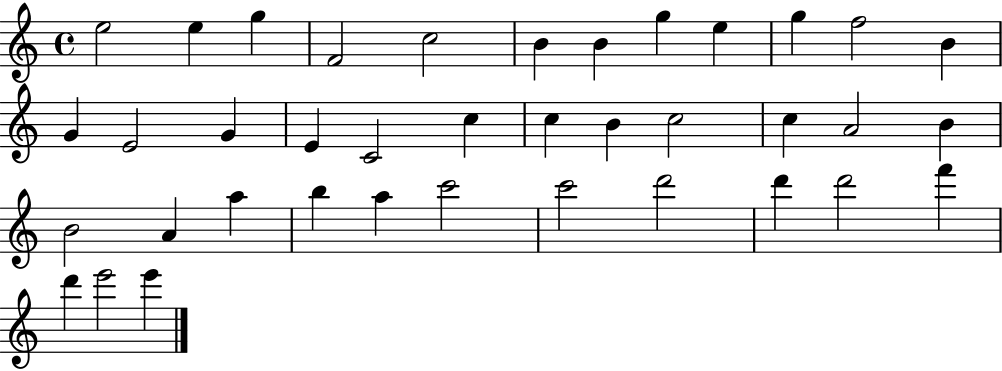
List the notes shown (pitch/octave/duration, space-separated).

E5/h E5/q G5/q F4/h C5/h B4/q B4/q G5/q E5/q G5/q F5/h B4/q G4/q E4/h G4/q E4/q C4/h C5/q C5/q B4/q C5/h C5/q A4/h B4/q B4/h A4/q A5/q B5/q A5/q C6/h C6/h D6/h D6/q D6/h F6/q D6/q E6/h E6/q